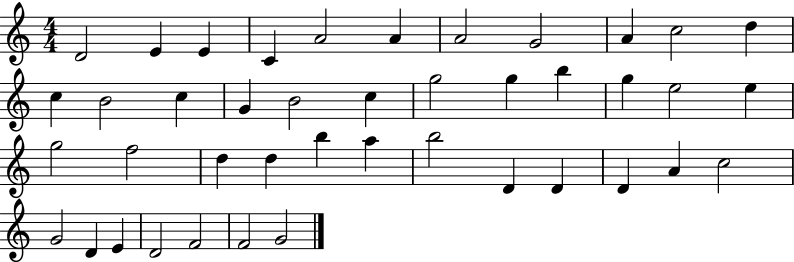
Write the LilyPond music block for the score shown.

{
  \clef treble
  \numericTimeSignature
  \time 4/4
  \key c \major
  d'2 e'4 e'4 | c'4 a'2 a'4 | a'2 g'2 | a'4 c''2 d''4 | \break c''4 b'2 c''4 | g'4 b'2 c''4 | g''2 g''4 b''4 | g''4 e''2 e''4 | \break g''2 f''2 | d''4 d''4 b''4 a''4 | b''2 d'4 d'4 | d'4 a'4 c''2 | \break g'2 d'4 e'4 | d'2 f'2 | f'2 g'2 | \bar "|."
}